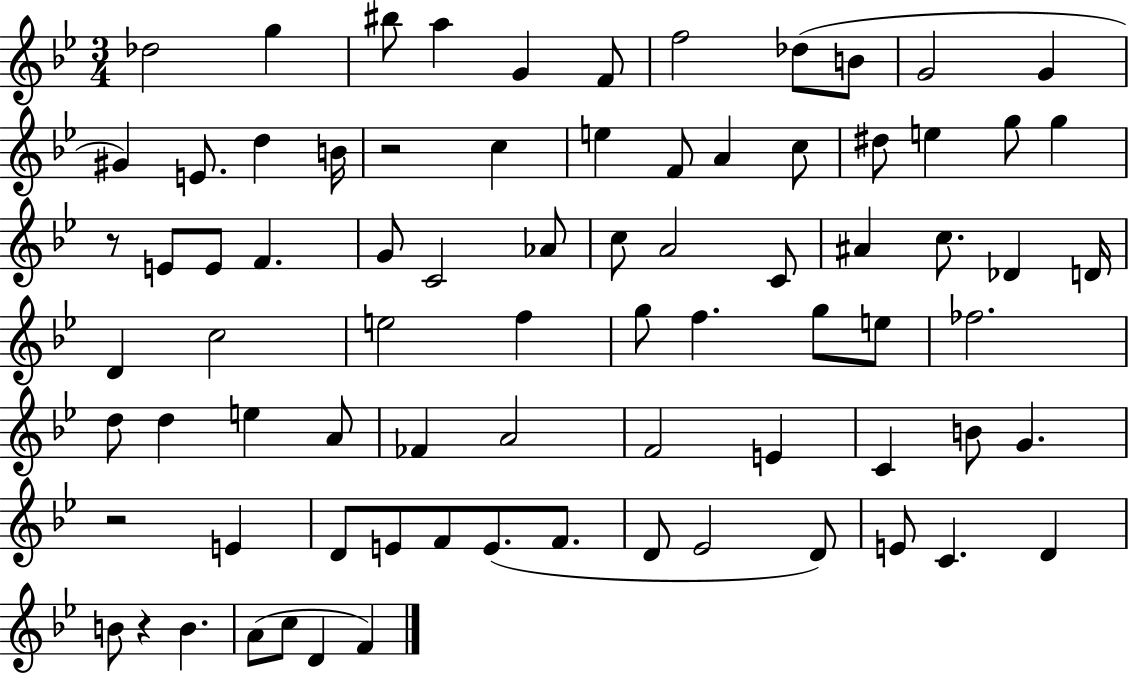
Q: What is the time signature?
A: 3/4